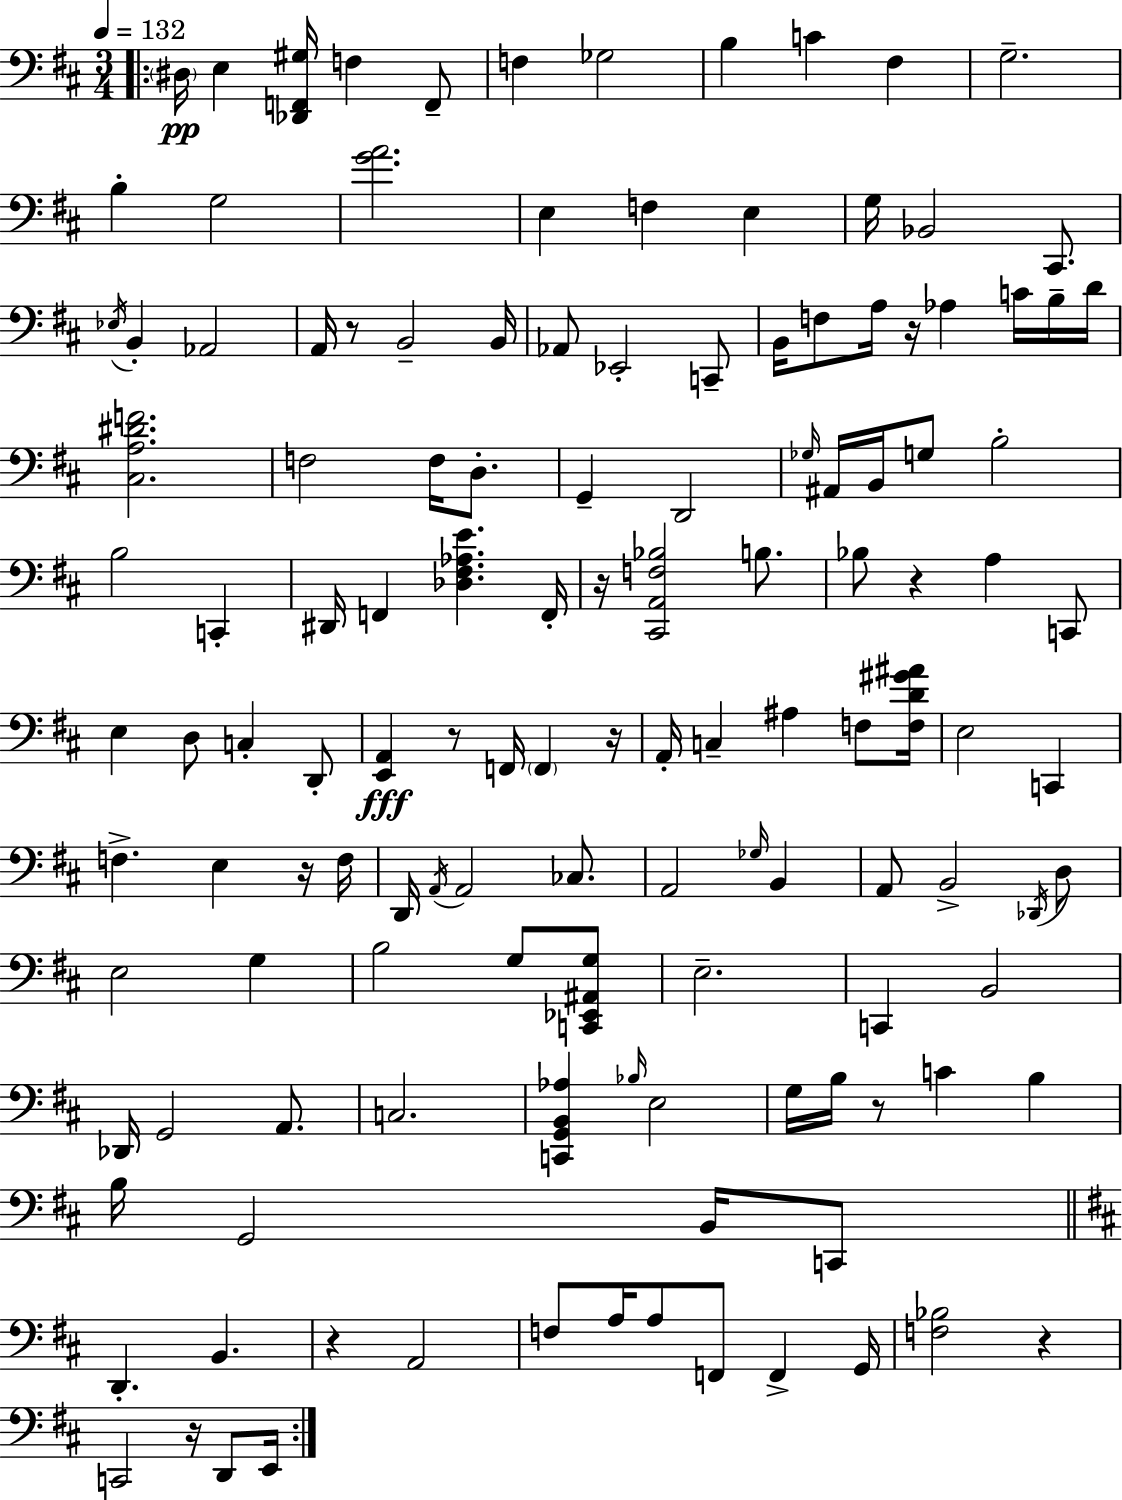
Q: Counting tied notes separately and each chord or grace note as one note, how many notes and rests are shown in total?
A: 133